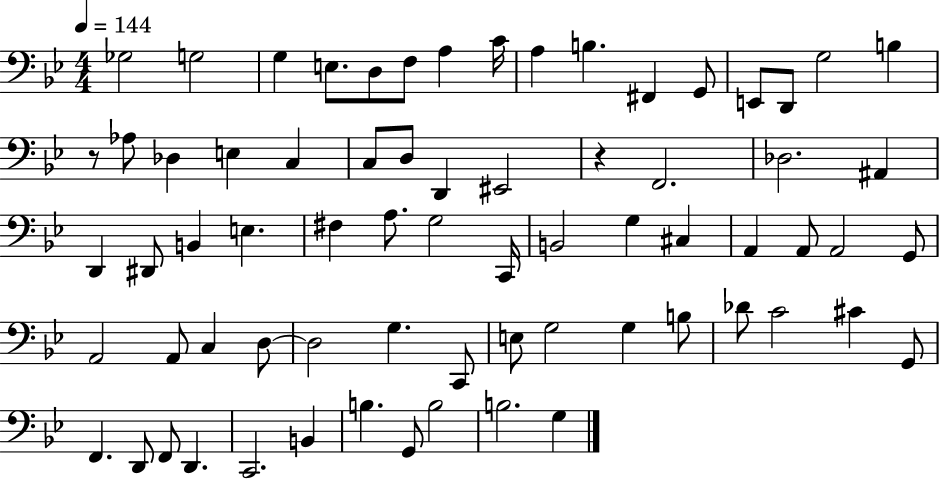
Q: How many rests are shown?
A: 2